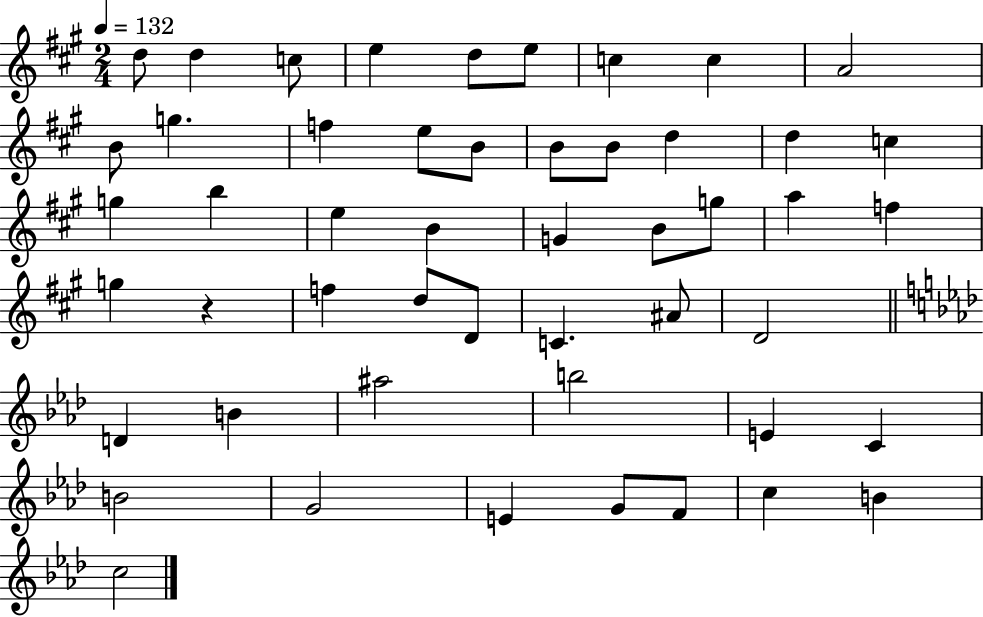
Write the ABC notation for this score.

X:1
T:
M:2/4
L:1/8
Q:1/4=132
K:A
d d2 =c | e2 d e | =c2 =c2 | A4 |
B =g3 | =f2 e B | B B d2 | d2 =c2 |
=g2 b2 | e2 B2 | =G2 B =g | a2 =f2 |
=g2 z2 | =f2 d D | =C3 ^A | D4 ||
K:Fm
=D2 =B2 | ^a4 | =b4 | =E2 C2 |
=B4 | G4 | =E2 G F | c2 =B2 |
c4 |]